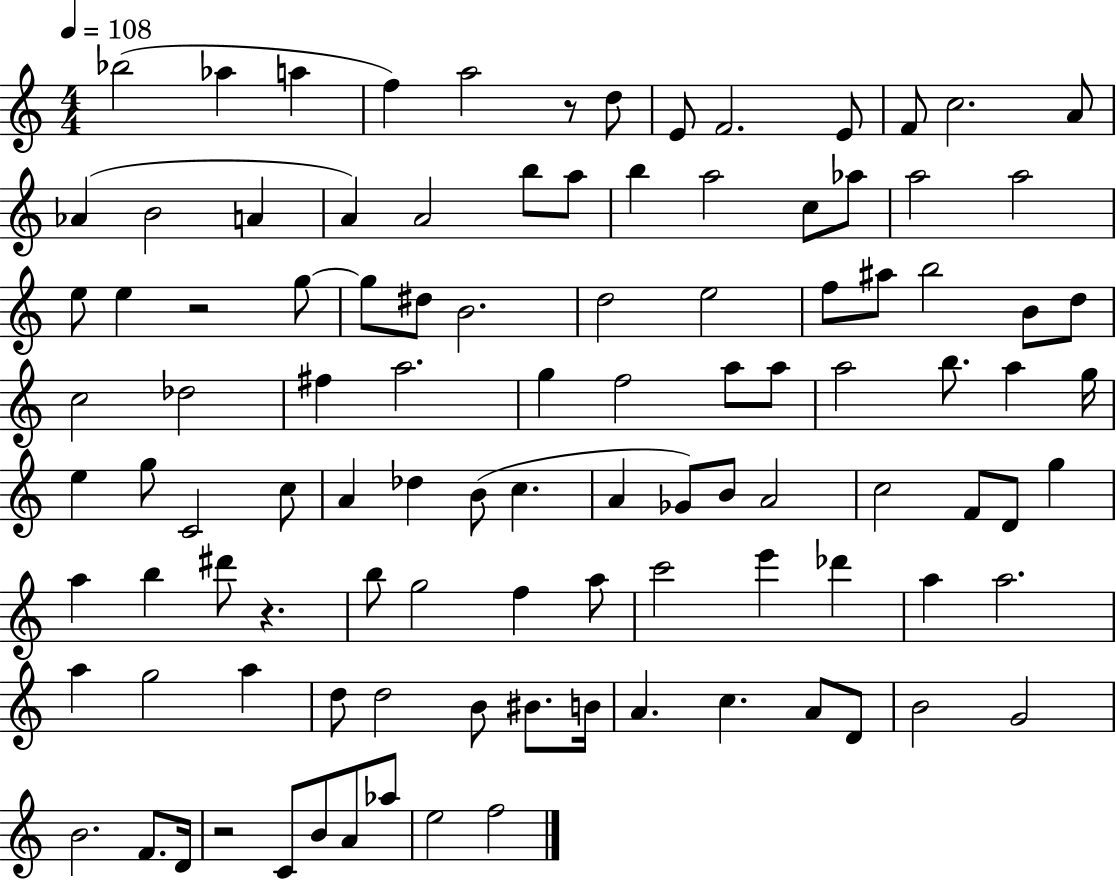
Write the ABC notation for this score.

X:1
T:
M:4/4
L:1/8
Q:1/4=108
K:C
(_b4 _a2 =a2 | f2) a4 z d | E F6 E | F c6 A |
(_A2 B4 =A2 | A2) A4 b a | b2 a4 c _a | a4 a4 |
e e2 z4 g- | g ^d B6 | d4 e4 | f ^a b4 B d |
c4 _d4 | ^f2 a6 | g2 f4 a a | a4 b3/2 a2 g/2 |
e2 g C4 c | A2 _d2 (B c3 | A2 _G) B A4 | c4 F D g2 |
a2 b2 ^d' z3 | b g4 f2 a | c'4 e'2 _d'2 | a2 a6 |
a2 g4 a2 | d d4 B ^B3/2 =B/2 | A3 c3 A D | B4 G4 |
B6 F3/2 D/2 | z4 C B A _a | e4 f4 |]